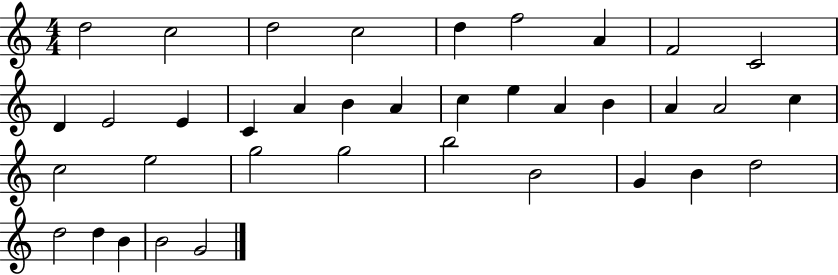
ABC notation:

X:1
T:
M:4/4
L:1/8
K:C
d4 c4 | d4 c4 | d2 f4 A2 | F4 C4 |
D2 E4 E2 | C2 A2 B2 A2 | c2 e2 A2 B2 | A2 A4 c2 |
c4 e4 | g4 g4 | b4 B4 | G2 B2 d4 |
d4 d2 B2 | B4 G4 |]